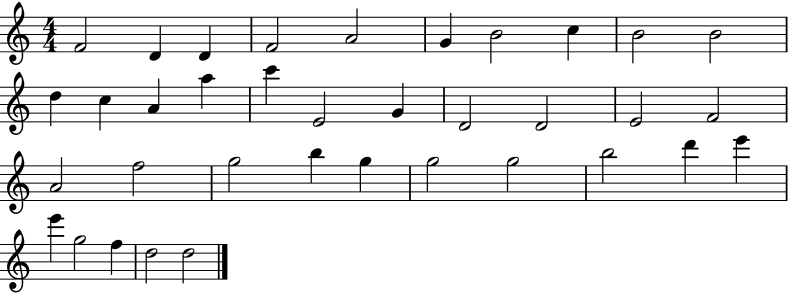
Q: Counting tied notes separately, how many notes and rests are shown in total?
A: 36